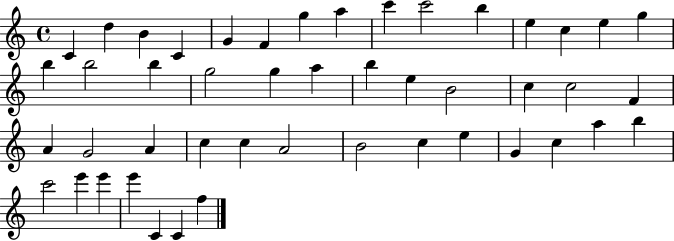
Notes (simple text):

C4/q D5/q B4/q C4/q G4/q F4/q G5/q A5/q C6/q C6/h B5/q E5/q C5/q E5/q G5/q B5/q B5/h B5/q G5/h G5/q A5/q B5/q E5/q B4/h C5/q C5/h F4/q A4/q G4/h A4/q C5/q C5/q A4/h B4/h C5/q E5/q G4/q C5/q A5/q B5/q C6/h E6/q E6/q E6/q C4/q C4/q F5/q